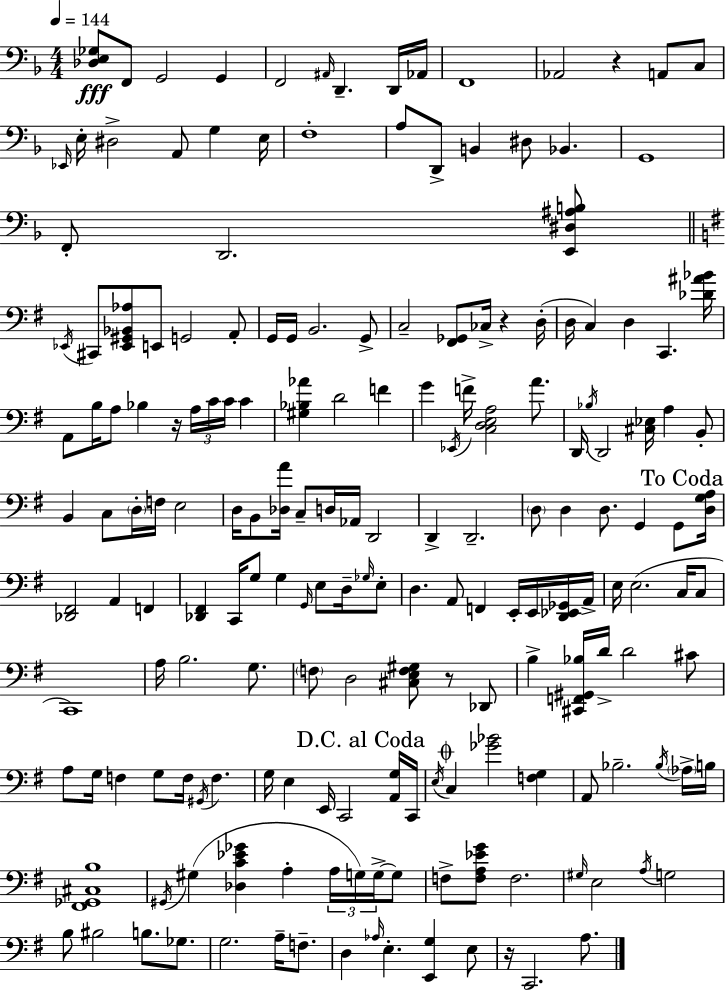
X:1
T:
M:4/4
L:1/8
Q:1/4=144
K:Dm clef=bass
!fff![_D,E,_G,] F,, =G,,4 =G,,2 | F,,4 {^A,,/2} !tenuto!D,,3 D,,/2 _A,,/2 | F,,8 | _A,,4 z2 =A,, C, |
{_E,,/2} .=E,/2 !accent!^D,4 A,, G,2 =E,/2 | .F,8 | A, !accent!D,, =B,,2 ^D, _B,,3 | G,,8 |
.F,, D,,6 [E,,^D,^A,=B,] ||
K:G clef=bass
{/_E,,/2} ^C,, [_E,,^G,,_B,,_A,] =E,, =G,,4 .=A,, | G,,/2 G,,/2 B,,6 !accent!G,, | !tenuto!C,4 [F,,_G,,] !accent!_C,/2 z2 (.D,/2 | D,/2 C,2) D,2 C,,3 [_D^A_B]/2 |
A,, B,/2 A, _B,2 z/2 (3A,/2 C/2 C/2 C2 | [^G,_B,_A]2 D4 =F2 | G2 {/_E,,/2} !accent!=F/2 [C,D,=E,A,]4 A3/2 | D,,/2 {/_B,/2} D,,4 [^C,_E,]/2 A,2 .=B,, |
B,,2 C, .D,/2 =F,/2 E,4 | D,/2 B,, [_D,A]/2 !tenuto!C, =D,/2 _A,,/2 =D,,4 | !accent!D,,2 !tenuto!D,,6 | D, D,2 D,3/2 G,,2 G,, [D,G,A,]/2 "^To Coda"|
[_D,,F,,]4 A,,2 =F,,2 | [_D,,F,,]2 C,,/2 G, G,2 {G,,/2} E, !tenuto!=D,/2 {_G,/2} .E, | D,3 A,, =F,,2 .E,,/2 E,,/2 [D,,_E,,_G,,]/2 !accent!A,,/2 | E,/2 (E,6 C,/2 C, |
C,,8) | A,/2 B,6 G,3/2 | =F, D,4 [^C,E,=F,^G,] z _D,, | !accent!B,2 [^C,,=F,,^G,,_B,]/2 !accent!D/2 D4 ^C |
A, G,/2 =F,2 G, =F,/2 {/^G,,/2} =F,3 | G,/2 E,2 E,,/2 C,,4 [A,,G,]/2 C,,/2 "^D.C. al Coda"| {/E,/2} !coda!C,2 [_G_B]4 [=F,=G,]2 | A,, !tenuto!_B,6 {/_B,/2} !accent!_A,/2 =B,/2 |
[F,,_G,,^C,B,]8 | {/^G,,/2} (^G,2 [_D,C_E_G]2 .A,2 (3A,/2 =G,/2) !accent!=G,/2- =G, | !accent!=F, [=F,A,_EG] =F,6 | {^G,/2} E,4 {/A,/2} =G,4 |
B, ^B,4 =B,3/2 _G,3/2 | G,6 !tenuto!A,/2 !tenuto!=F,3/2 | D,2 {_A,/2} .E,3 [E,,G,]2 E, | z/2 C,,6 A,3/2 |]